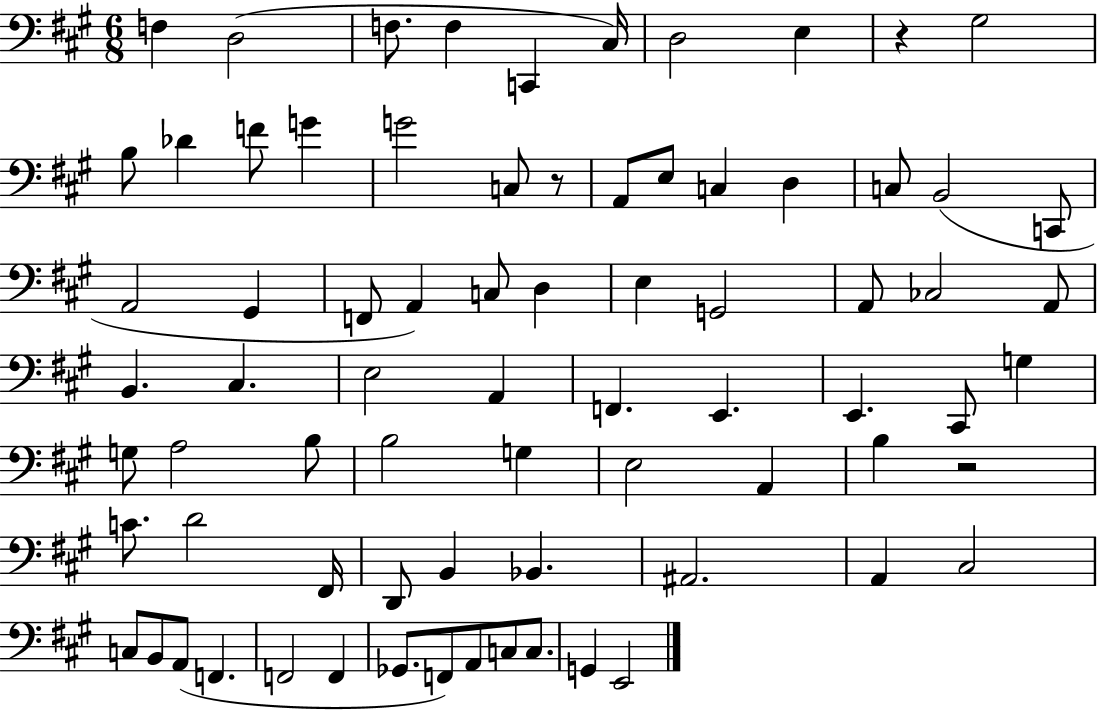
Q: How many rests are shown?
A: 3